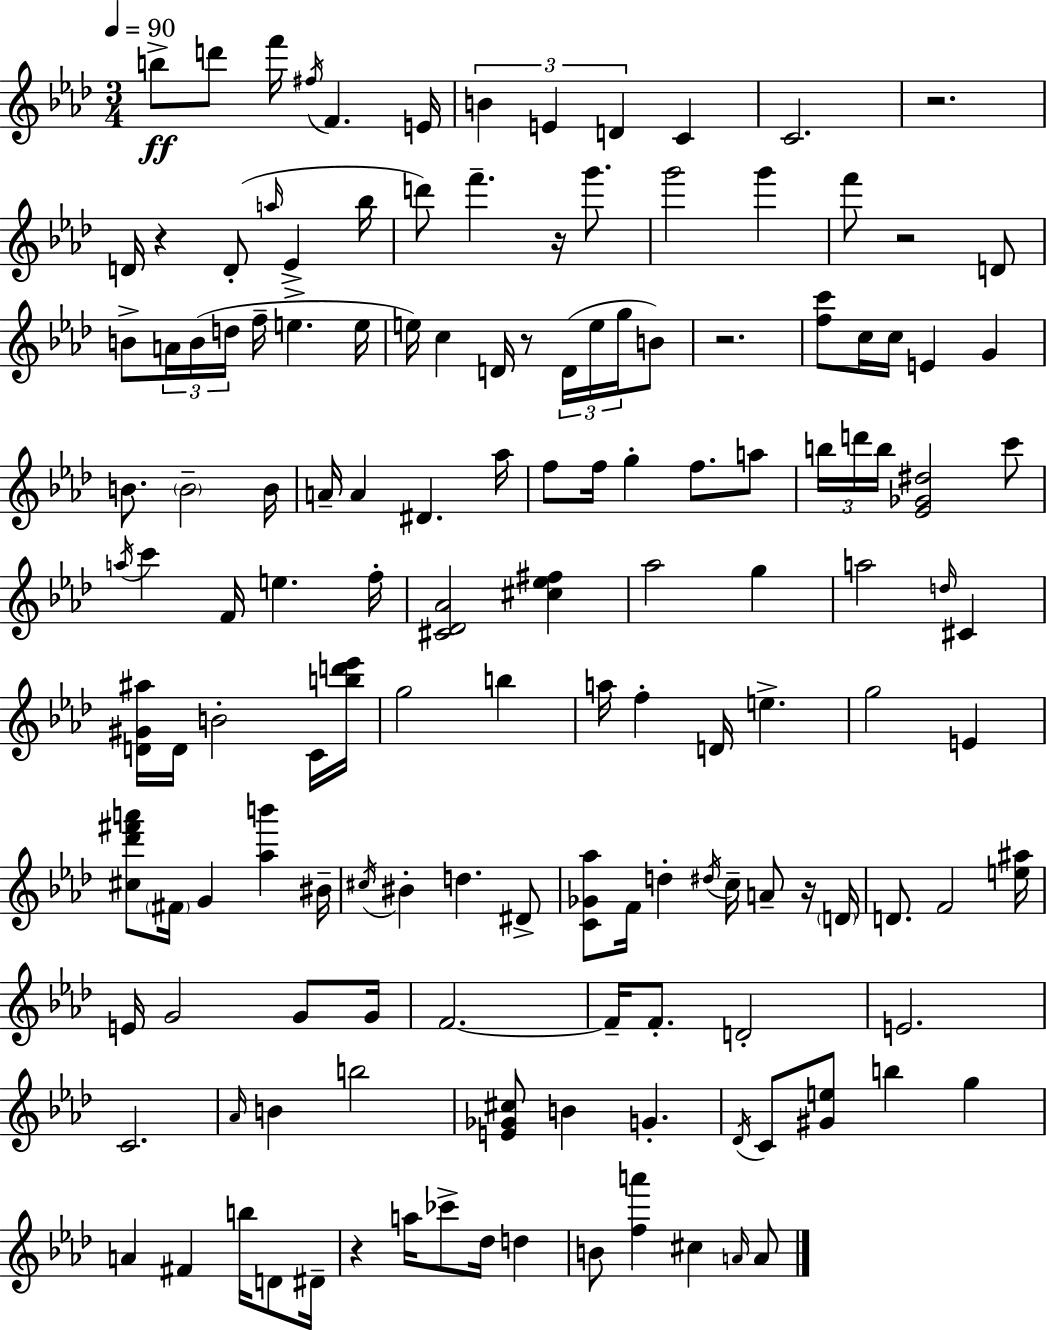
{
  \clef treble
  \numericTimeSignature
  \time 3/4
  \key f \minor
  \tempo 4 = 90
  b''8->\ff d'''8 f'''16 \acciaccatura { fis''16 } f'4. e'16 | \tuplet 3/2 { b'4 e'4 d'4 } c'4 | c'2. | r2. | \break d'16 r4 d'8-.( \grace { a''16 } ees'4-> bes''16 | d'''8) f'''4.-- r16 g'''8. | g'''2 g'''4 | f'''8 r2 d'8 | \break b'8-> \tuplet 3/2 { a'16 b'16( d''16 } f''16-- e''4.-> e''16 | e''16) c''4 d'16 r8 \tuplet 3/2 { d'16( e''16 g''16 } b'8) | r2. | <f'' c'''>8 c''16 c''16 e'4 g'4 | \break b'8. \parenthesize b'2-- b'16 | a'16-- a'4 dis'4. aes''16 | f''8 f''16 g''4-. f''8. a''8 | \tuplet 3/2 { b''16 d'''16 b''16 } <ees' ges' dis''>2 c'''8 | \break \acciaccatura { a''16 } c'''4 f'16 e''4. f''16-. | <cis' des' aes'>2 <cis'' ees'' fis''>4 | aes''2 g''4 | a''2 \grace { d''16 } cis'4 | \break <d' gis' ais''>16 d'16 b'2-. c'16 <b'' d''' ees'''>16 | g''2 b''4 | a''16 f''4-. d'16 e''4.-> | g''2 e'4 | \break <cis'' des''' fis''' a'''>8 \parenthesize fis'16 g'4 <aes'' b'''>4 bis'16-- | \acciaccatura { cis''16 } bis'4-. d''4. dis'8-> | <c' ges' aes''>8 f'16 d''4-. \acciaccatura { dis''16 } c''16-- a'8-- r16 \parenthesize d'16 | d'8. f'2 <e'' ais''>16 | \break e'16 g'2 g'8 g'16 | f'2.~ | f'16-- f'8.-. d'2-. | e'2. | \break c'2. | \grace { aes'16 } b'4 b''2 | <e' ges' cis''>8 b'4 g'4.-. | \acciaccatura { des'16 } c'8 <gis' e''>8 b''4 g''4 | \break a'4 fis'4 b''16 d'8 dis'16-- | r4 a''16 ces'''8-> des''16 d''4 | b'8 <f'' a'''>4 cis''4 \grace { a'16 } a'8 | \bar "|."
}